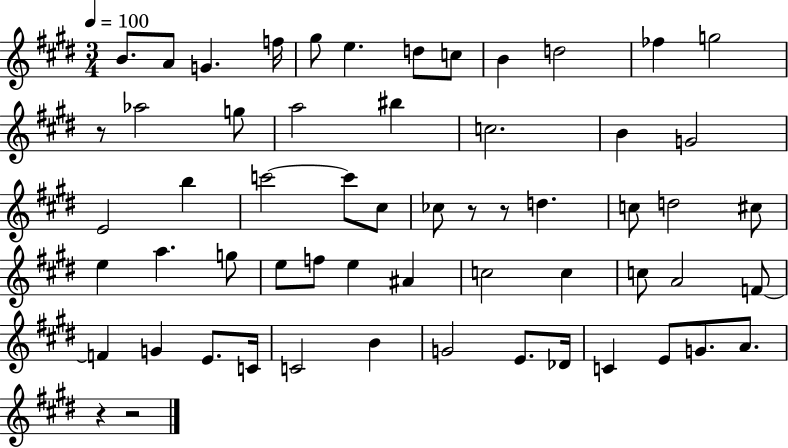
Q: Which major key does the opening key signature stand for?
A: E major